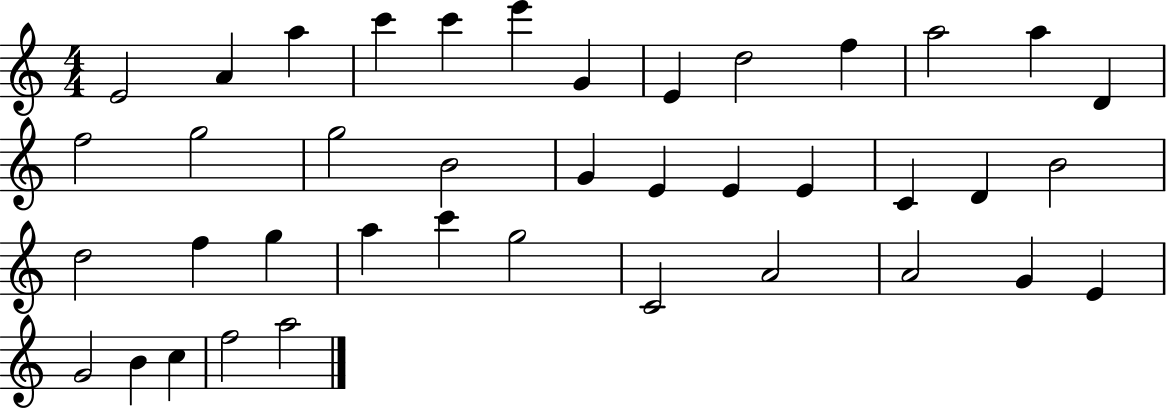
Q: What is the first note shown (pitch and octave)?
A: E4